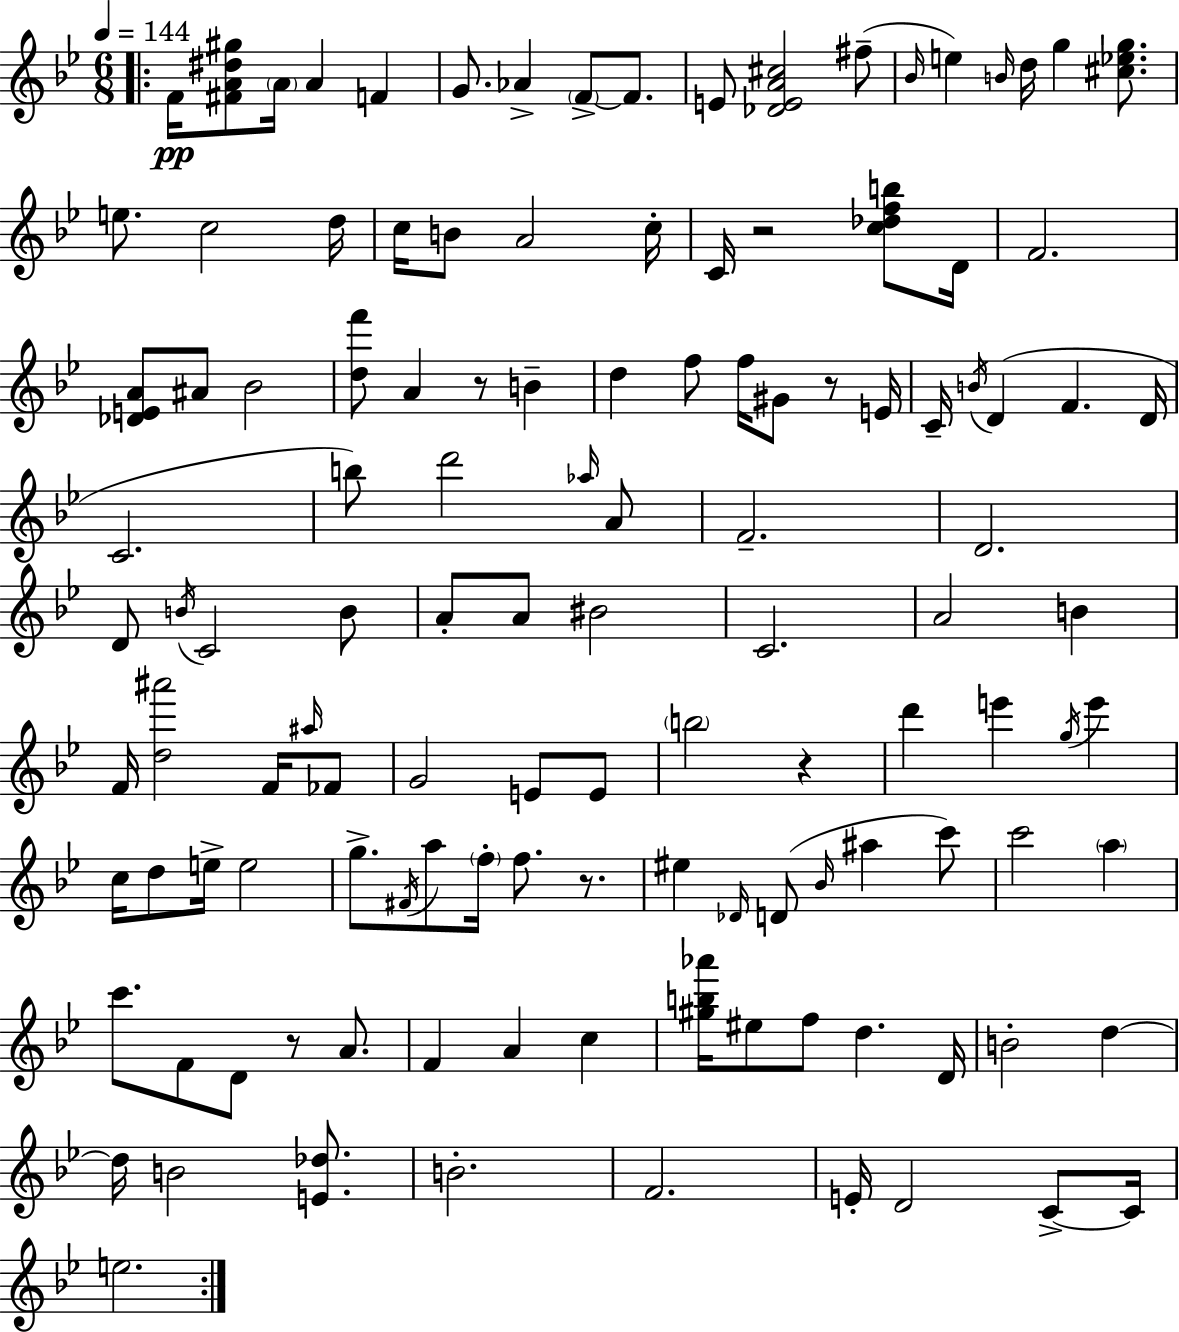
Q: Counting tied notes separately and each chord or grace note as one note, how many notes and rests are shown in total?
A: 122